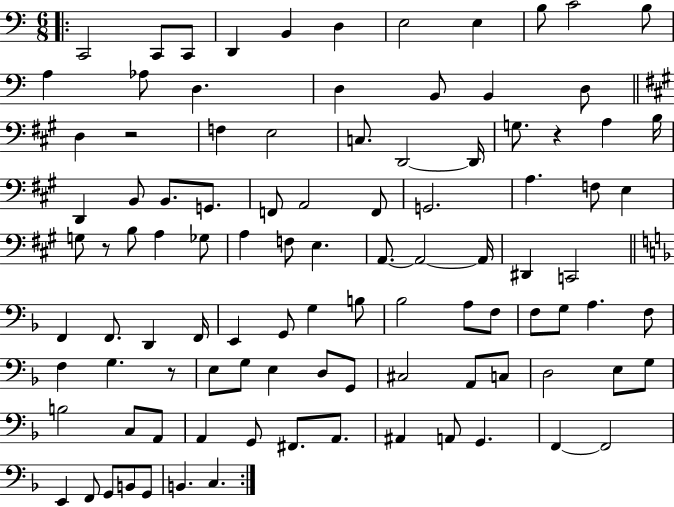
C2/h C2/e C2/e D2/q B2/q D3/q E3/h E3/q B3/e C4/h B3/e A3/q Ab3/e D3/q. D3/q B2/e B2/q D3/e D3/q R/h F3/q E3/h C3/e. D2/h D2/s G3/e. R/q A3/q B3/s D2/q B2/e B2/e. G2/e. F2/e A2/h F2/e G2/h. A3/q. F3/e E3/q G3/e R/e B3/e A3/q Gb3/e A3/q F3/e E3/q. A2/e. A2/h A2/s D#2/q C2/h F2/q F2/e. D2/q F2/s E2/q G2/e G3/q B3/e Bb3/h A3/e F3/e F3/e G3/e A3/q. F3/e F3/q G3/q. R/e E3/e G3/e E3/q D3/e G2/e C#3/h A2/e C3/e D3/h E3/e G3/e B3/h C3/e A2/e A2/q G2/e F#2/e. A2/e. A#2/q A2/e G2/q. F2/q F2/h E2/q F2/e G2/e B2/e G2/e B2/q. C3/q.